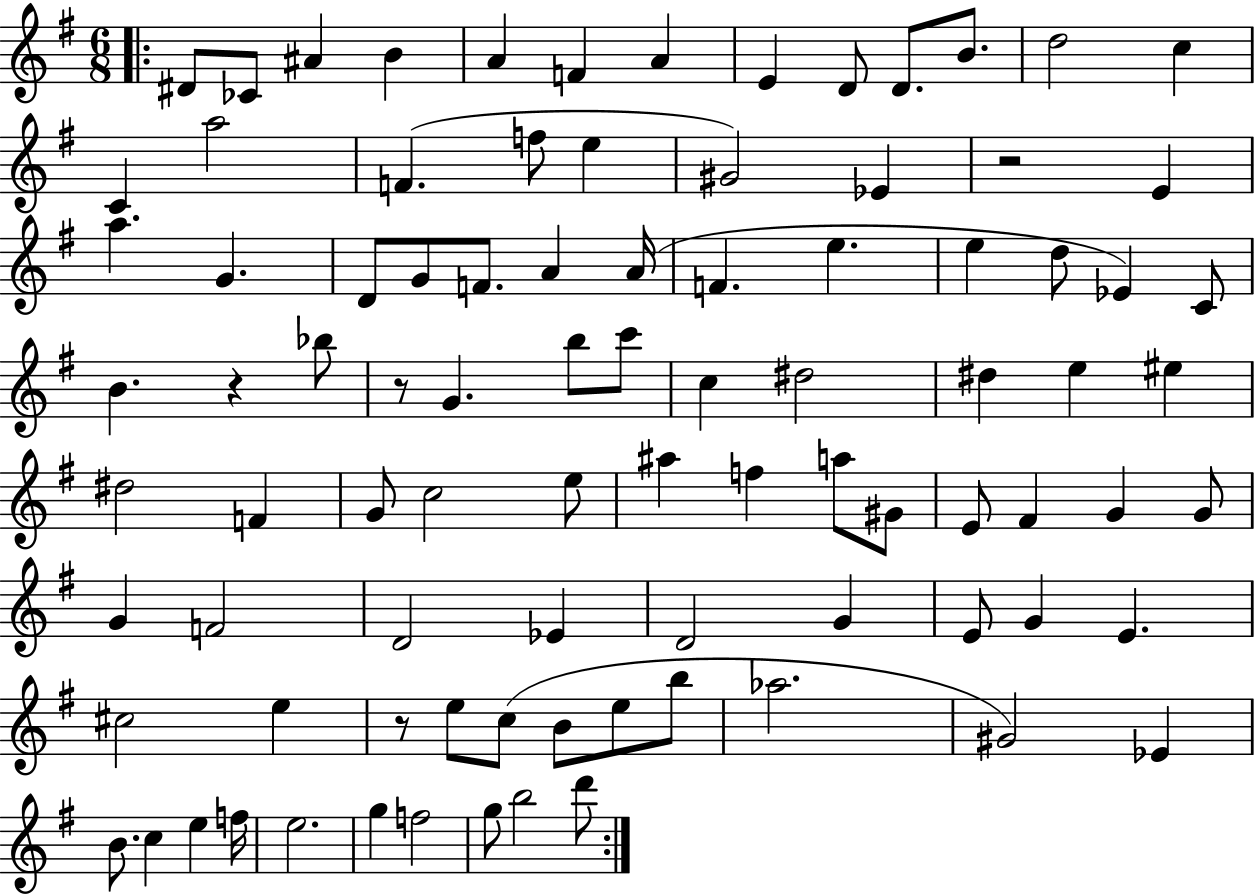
D#4/e Cb4/e A#4/q B4/q A4/q F4/q A4/q E4/q D4/e D4/e. B4/e. D5/h C5/q C4/q A5/h F4/q. F5/e E5/q G#4/h Eb4/q R/h E4/q A5/q. G4/q. D4/e G4/e F4/e. A4/q A4/s F4/q. E5/q. E5/q D5/e Eb4/q C4/e B4/q. R/q Bb5/e R/e G4/q. B5/e C6/e C5/q D#5/h D#5/q E5/q E#5/q D#5/h F4/q G4/e C5/h E5/e A#5/q F5/q A5/e G#4/e E4/e F#4/q G4/q G4/e G4/q F4/h D4/h Eb4/q D4/h G4/q E4/e G4/q E4/q. C#5/h E5/q R/e E5/e C5/e B4/e E5/e B5/e Ab5/h. G#4/h Eb4/q B4/e. C5/q E5/q F5/s E5/h. G5/q F5/h G5/e B5/h D6/e